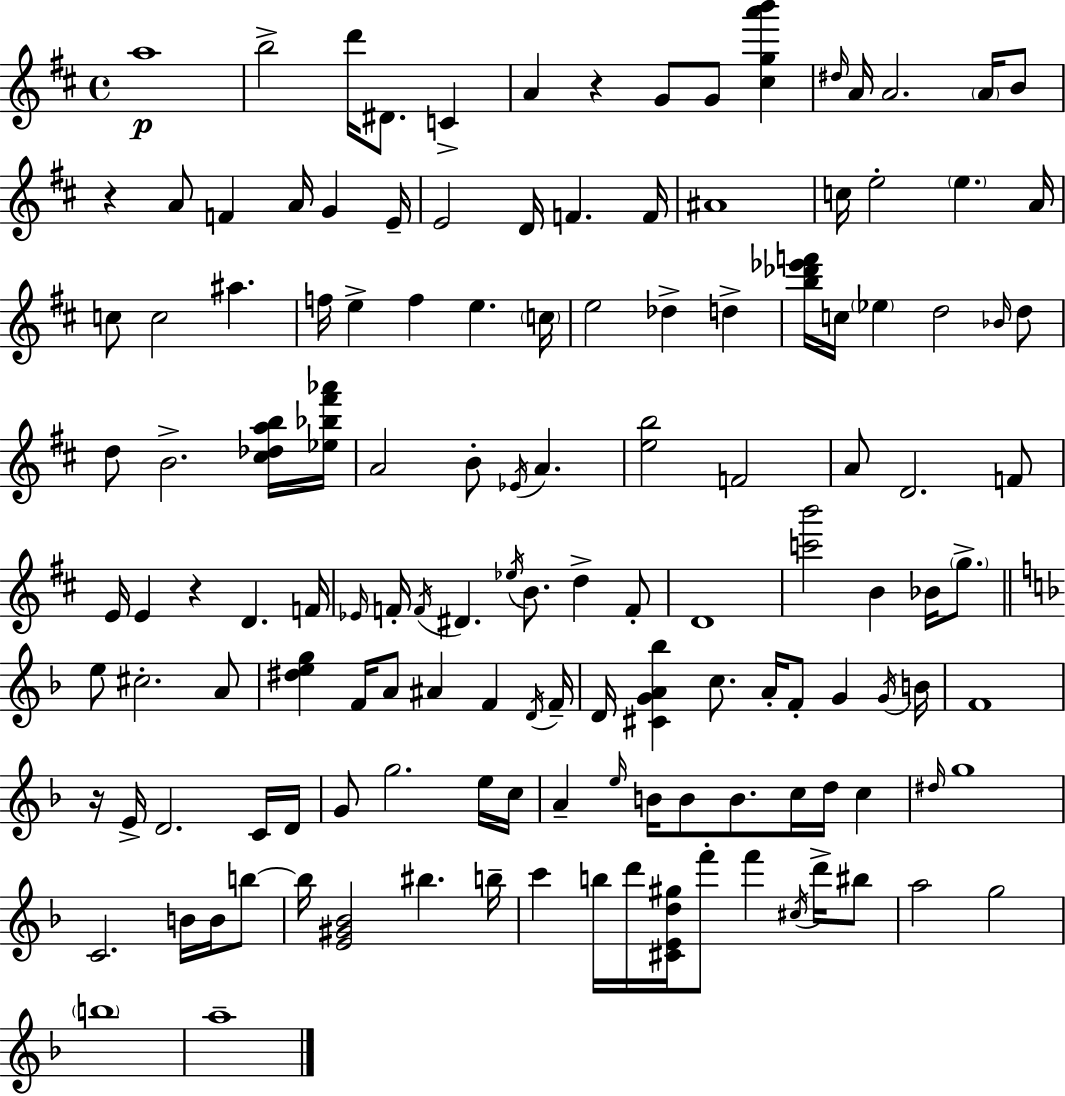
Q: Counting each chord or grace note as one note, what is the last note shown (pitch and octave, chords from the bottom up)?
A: A5